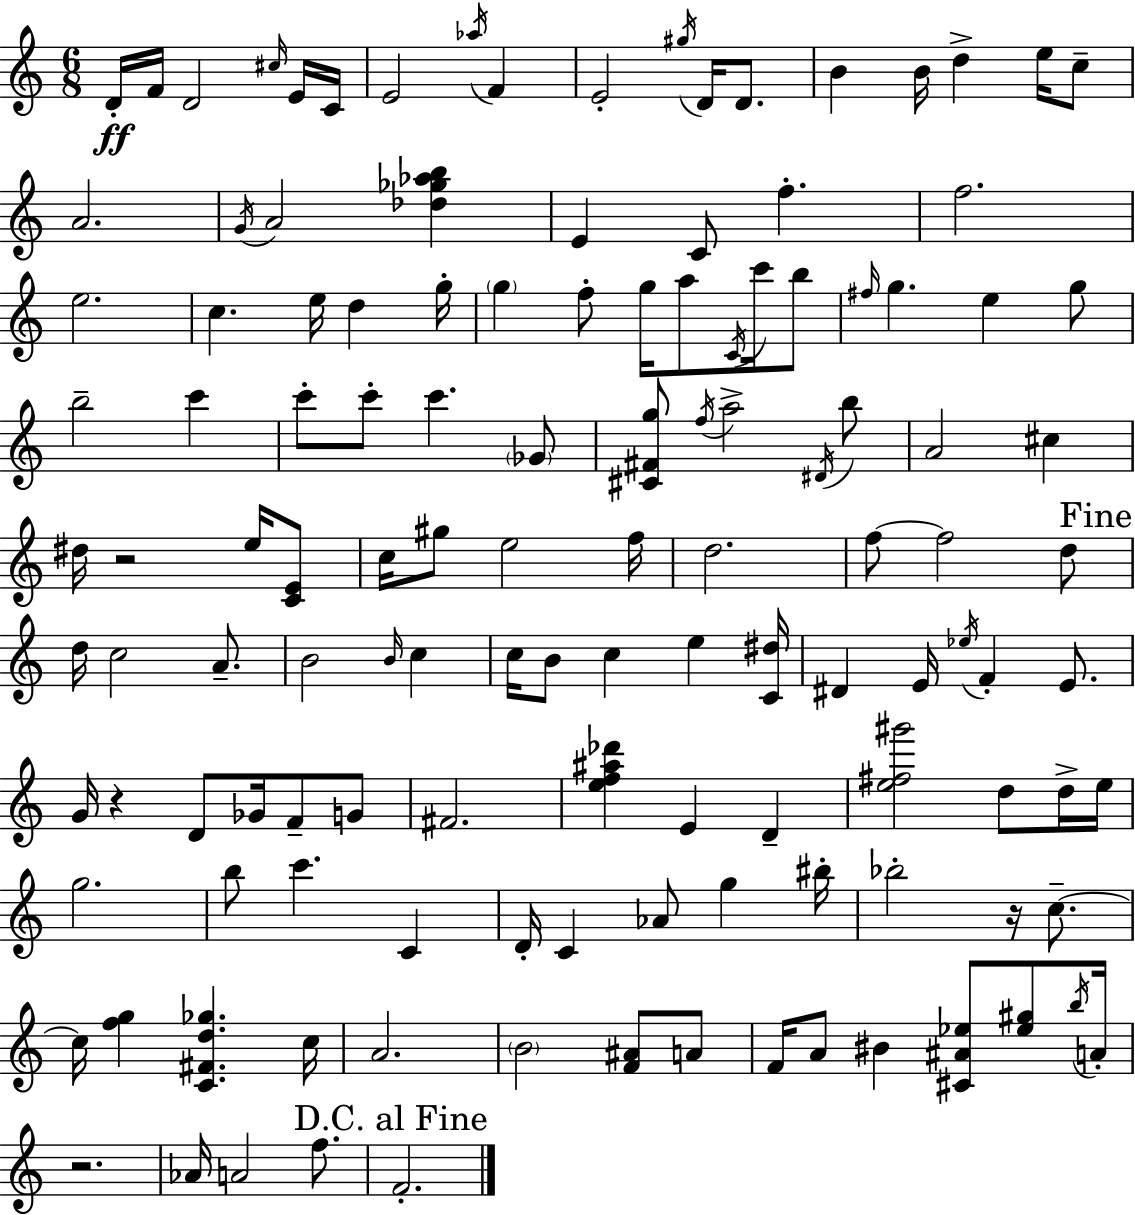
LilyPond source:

{
  \clef treble
  \numericTimeSignature
  \time 6/8
  \key a \minor
  d'16-.\ff f'16 d'2 \grace { cis''16 } e'16 c'16 | e'2 \acciaccatura { aes''16 } f'4 | e'2-. \acciaccatura { gis''16 } d'16 d'8. | b'4 b'16 d''4-> e''16 c''8-- | \break a'2. | \acciaccatura { g'16 } a'2 <des'' ges'' aes'' b''>4 | e'4 c'8 f''4.-. | f''2. | \break e''2. | c''4. e''16 d''4 g''16-. | \parenthesize g''4 f''8-. g''16 a''8 \acciaccatura { c'16 } c'''16 b''8 | \grace { fis''16 } g''4. e''4 g''8 | \break b''2-- c'''4 | c'''8-. c'''8-. c'''4. \parenthesize ges'8 | <cis' fis' g''>8 \acciaccatura { f''16 } a''2-> \acciaccatura { dis'16 } b''8 | a'2 cis''4 | \break dis''16 r2 e''16 <c' e'>8 | c''16 gis''8 e''2 f''16 | d''2. | f''8~ f''2 d''8 | \break \once \override Score.RehearsalMark.break-visibility = #begin-of-line-invisible \once \override Score.RehearsalMark.self-alignment-X = #RIGHT \mark "Fine" d''16 c''2 a'8.-- | b'2 \grace { b'16 } c''4 | c''16 b'8 c''4 e''4 <c' dis''>16 | dis'4 e'16 \acciaccatura { ees''16 } f'4-. e'8. | \break g'16 r4 d'8 ges'16 f'8-- g'8 | fis'2. | <e'' f'' ais'' des'''>4 e'4 d'4-- | <e'' fis'' gis'''>2 d''8 d''16-> e''16 | \break g''2. | b''8 c'''4. c'4 | d'16-. c'4 aes'8 g''4 bis''16-. | bes''2-. r16 c''8.--~ | \break c''16 <f'' g''>4 <c' fis' d'' ges''>4. c''16 | a'2. | \parenthesize b'2 <f' ais'>8 a'8 | f'16 a'8 bis'4 <cis' ais' ees''>8 <ees'' gis''>8 \acciaccatura { b''16 } a'16-. | \break r2. | aes'16 a'2 f''8. | f'2.-. | \once \override Score.RehearsalMark.break-visibility = #begin-of-line-invisible \once \override Score.RehearsalMark.self-alignment-X = #RIGHT \mark "D.C. al Fine" \bar "|."
}